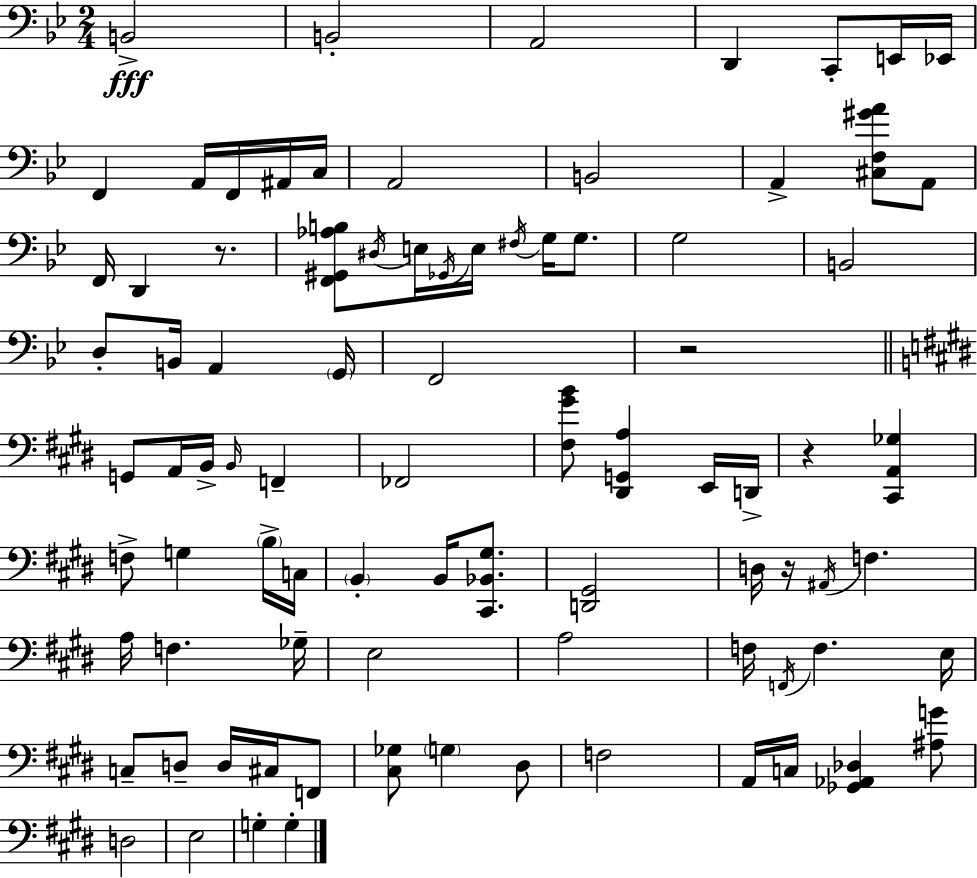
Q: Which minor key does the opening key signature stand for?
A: G minor